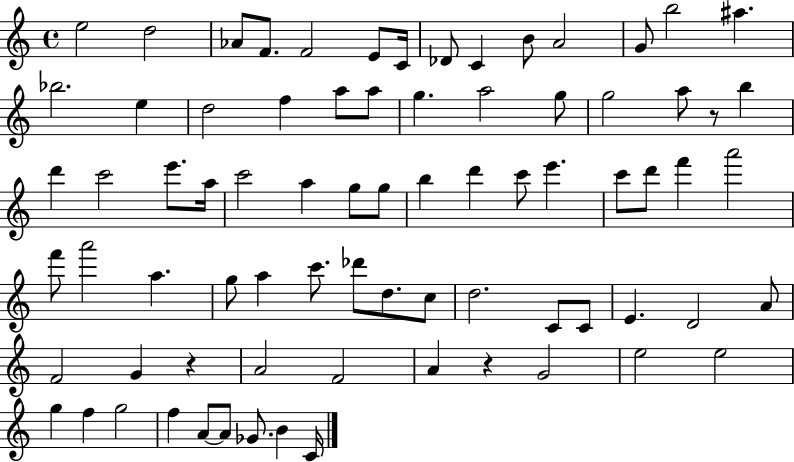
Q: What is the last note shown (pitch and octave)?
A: C4